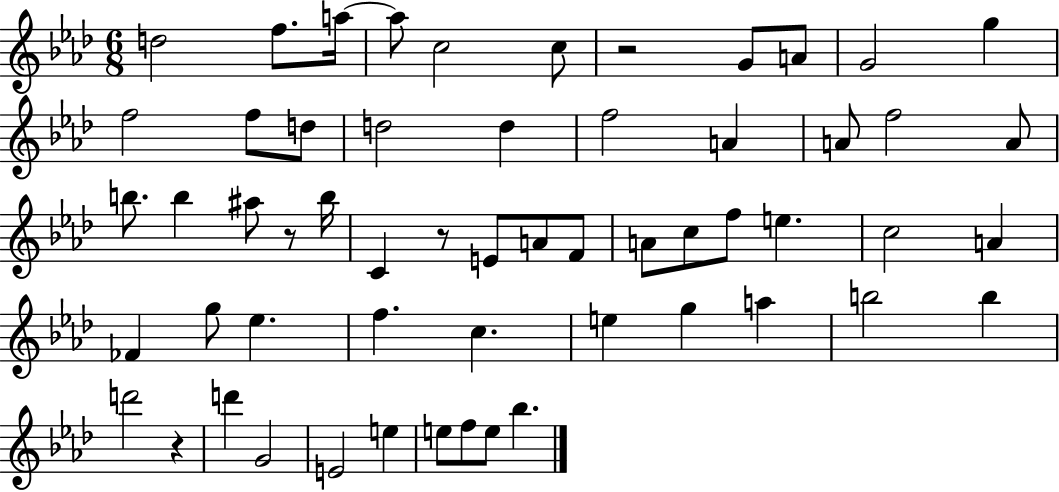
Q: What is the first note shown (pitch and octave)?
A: D5